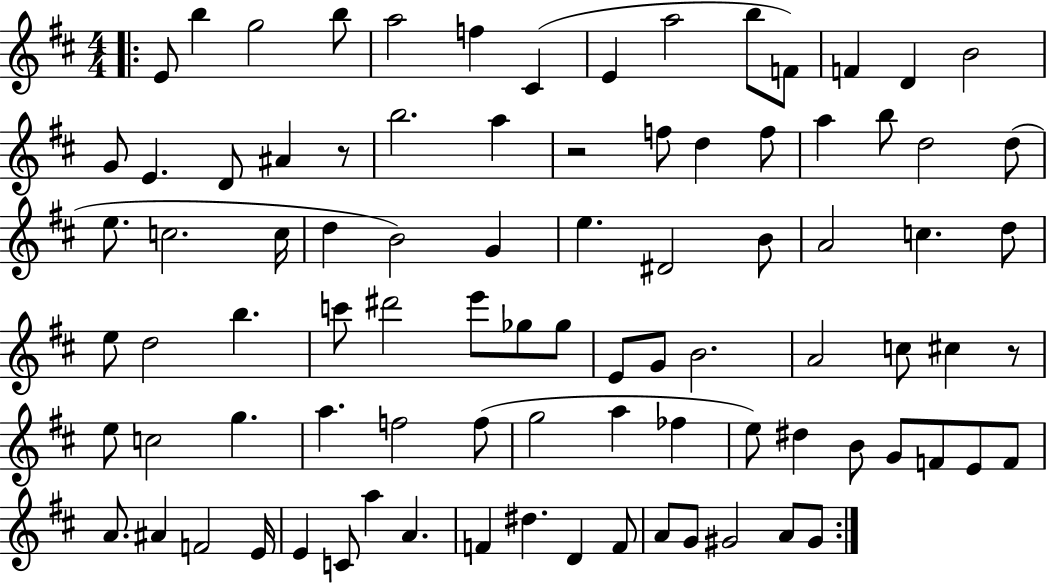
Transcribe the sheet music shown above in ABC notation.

X:1
T:
M:4/4
L:1/8
K:D
|: E b2 g4 b | a4 =f2 (C2 | E2 a4 b =F) | =F2 D2 B4 |
G E3 D ^A2 z | b6 a2 | z4 =f d2 =f | a2 b d4 (d |
e3/2 =c6 =c/2 | d2 B4) G2 | e3 ^D4 B | A4 =c3 d |
e d4 b3 | =c' ^d'4 e' _g _g | E G B6 | A4 =c ^c2 z |
e =c4 g3 | a3 =f4 (=f | g4 a2 _f2 | e) ^d2 B G =F E =F |
A3/2 ^A2 =F4 E/2 | E2 =C a2 A3 | =F2 ^d3 =D2 =F | A G ^G4 A ^G :|